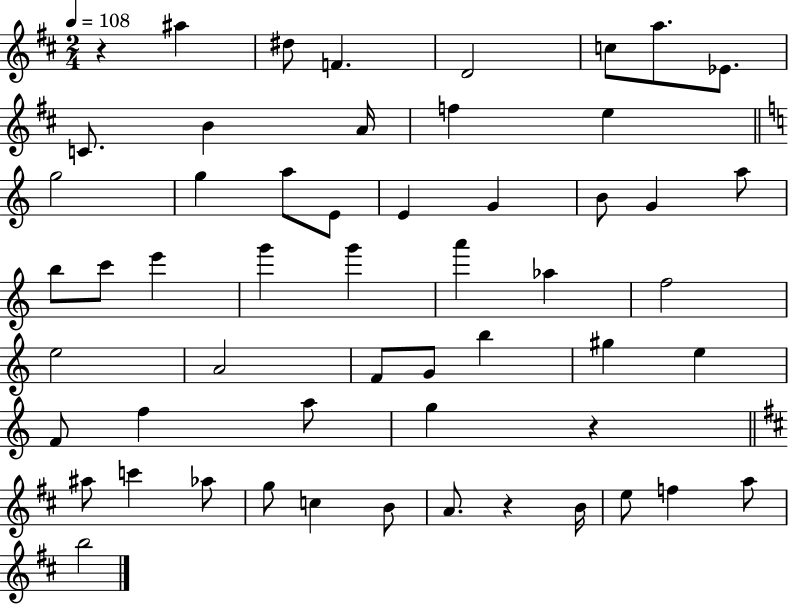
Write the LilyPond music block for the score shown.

{
  \clef treble
  \numericTimeSignature
  \time 2/4
  \key d \major
  \tempo 4 = 108
  r4 ais''4 | dis''8 f'4. | d'2 | c''8 a''8. ees'8. | \break c'8. b'4 a'16 | f''4 e''4 | \bar "||" \break \key a \minor g''2 | g''4 a''8 e'8 | e'4 g'4 | b'8 g'4 a''8 | \break b''8 c'''8 e'''4 | g'''4 g'''4 | a'''4 aes''4 | f''2 | \break e''2 | a'2 | f'8 g'8 b''4 | gis''4 e''4 | \break f'8 f''4 a''8 | g''4 r4 | \bar "||" \break \key d \major ais''8 c'''4 aes''8 | g''8 c''4 b'8 | a'8. r4 b'16 | e''8 f''4 a''8 | \break b''2 | \bar "|."
}